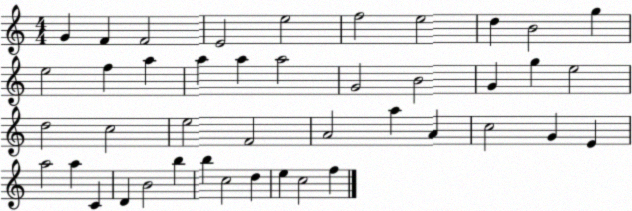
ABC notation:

X:1
T:
M:4/4
L:1/8
K:C
G2 F2 F4 | E4 e4 | f4 e4 | d2 B4 g2 |
e4 f2 a2 | a2 a2 a4 | G4 B4 | G2 g2 e4 |
d4 c4 | e4 F4 | A4 a2 A2 | c4 G2 E2 |
a4 a2 C2 | D2 B4 b2 | b2 c4 d2 | e2 c4 f2 |]